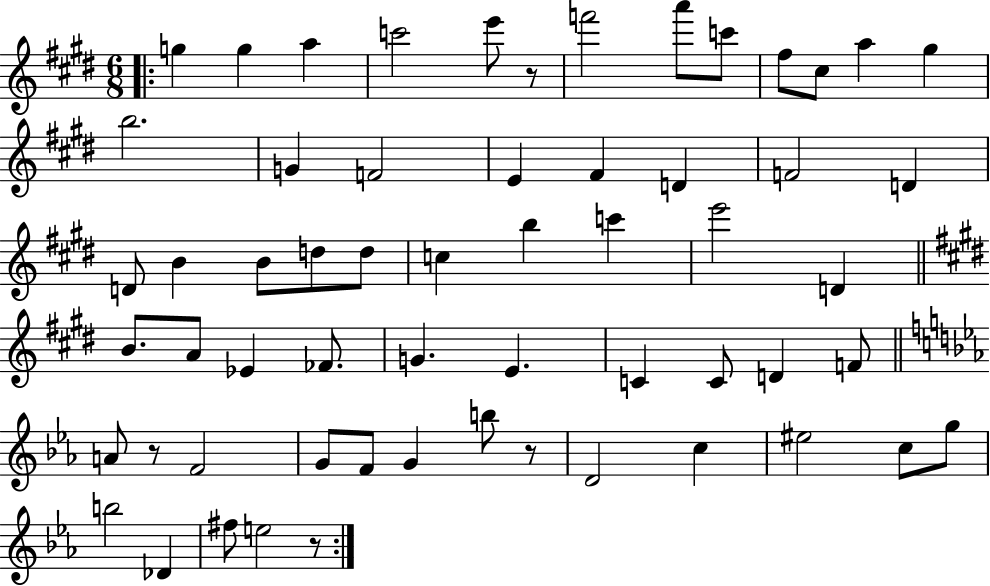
G5/q G5/q A5/q C6/h E6/e R/e F6/h A6/e C6/e F#5/e C#5/e A5/q G#5/q B5/h. G4/q F4/h E4/q F#4/q D4/q F4/h D4/q D4/e B4/q B4/e D5/e D5/e C5/q B5/q C6/q E6/h D4/q B4/e. A4/e Eb4/q Fb4/e. G4/q. E4/q. C4/q C4/e D4/q F4/e A4/e R/e F4/h G4/e F4/e G4/q B5/e R/e D4/h C5/q E#5/h C5/e G5/e B5/h Db4/q F#5/e E5/h R/e